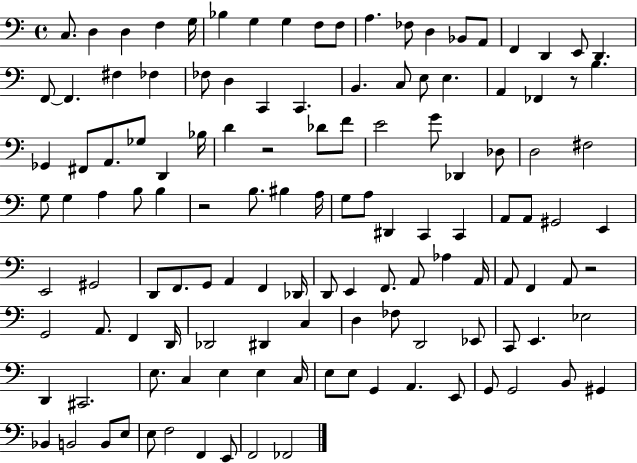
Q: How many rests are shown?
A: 4